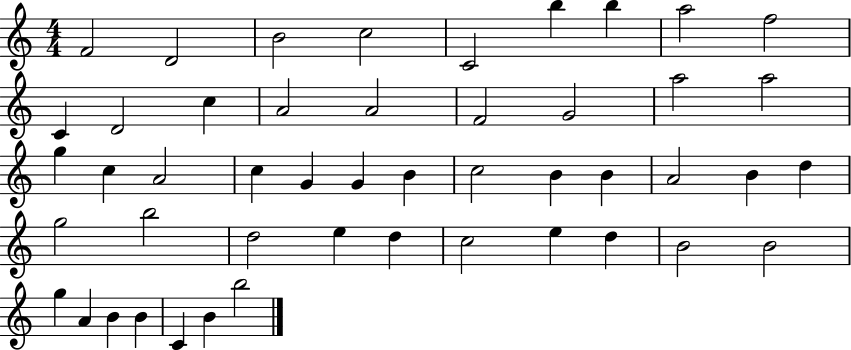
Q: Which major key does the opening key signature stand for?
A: C major